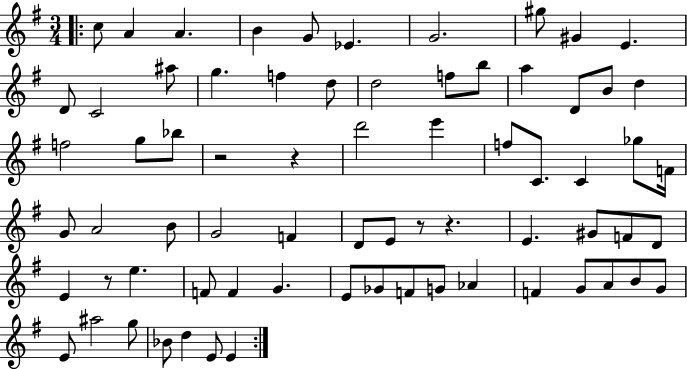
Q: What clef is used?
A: treble